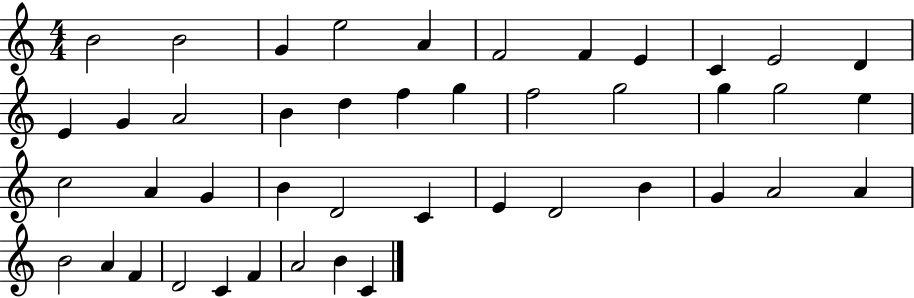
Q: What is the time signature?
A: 4/4